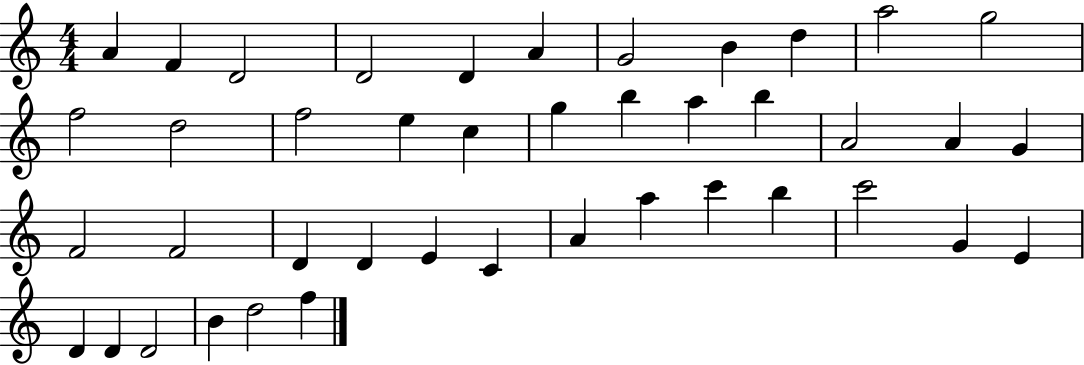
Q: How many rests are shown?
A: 0